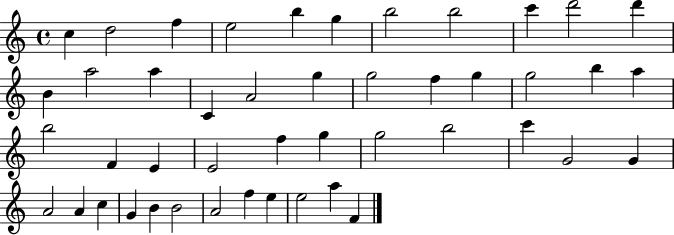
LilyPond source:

{
  \clef treble
  \time 4/4
  \defaultTimeSignature
  \key c \major
  c''4 d''2 f''4 | e''2 b''4 g''4 | b''2 b''2 | c'''4 d'''2 d'''4 | \break b'4 a''2 a''4 | c'4 a'2 g''4 | g''2 f''4 g''4 | g''2 b''4 a''4 | \break b''2 f'4 e'4 | e'2 f''4 g''4 | g''2 b''2 | c'''4 g'2 g'4 | \break a'2 a'4 c''4 | g'4 b'4 b'2 | a'2 f''4 e''4 | e''2 a''4 f'4 | \break \bar "|."
}